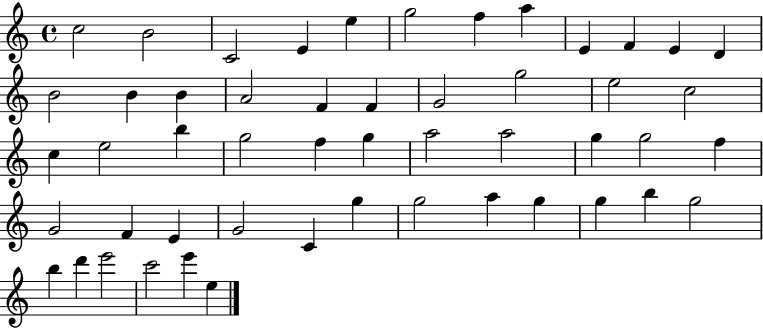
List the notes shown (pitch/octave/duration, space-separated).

C5/h B4/h C4/h E4/q E5/q G5/h F5/q A5/q E4/q F4/q E4/q D4/q B4/h B4/q B4/q A4/h F4/q F4/q G4/h G5/h E5/h C5/h C5/q E5/h B5/q G5/h F5/q G5/q A5/h A5/h G5/q G5/h F5/q G4/h F4/q E4/q G4/h C4/q G5/q G5/h A5/q G5/q G5/q B5/q G5/h B5/q D6/q E6/h C6/h E6/q E5/q